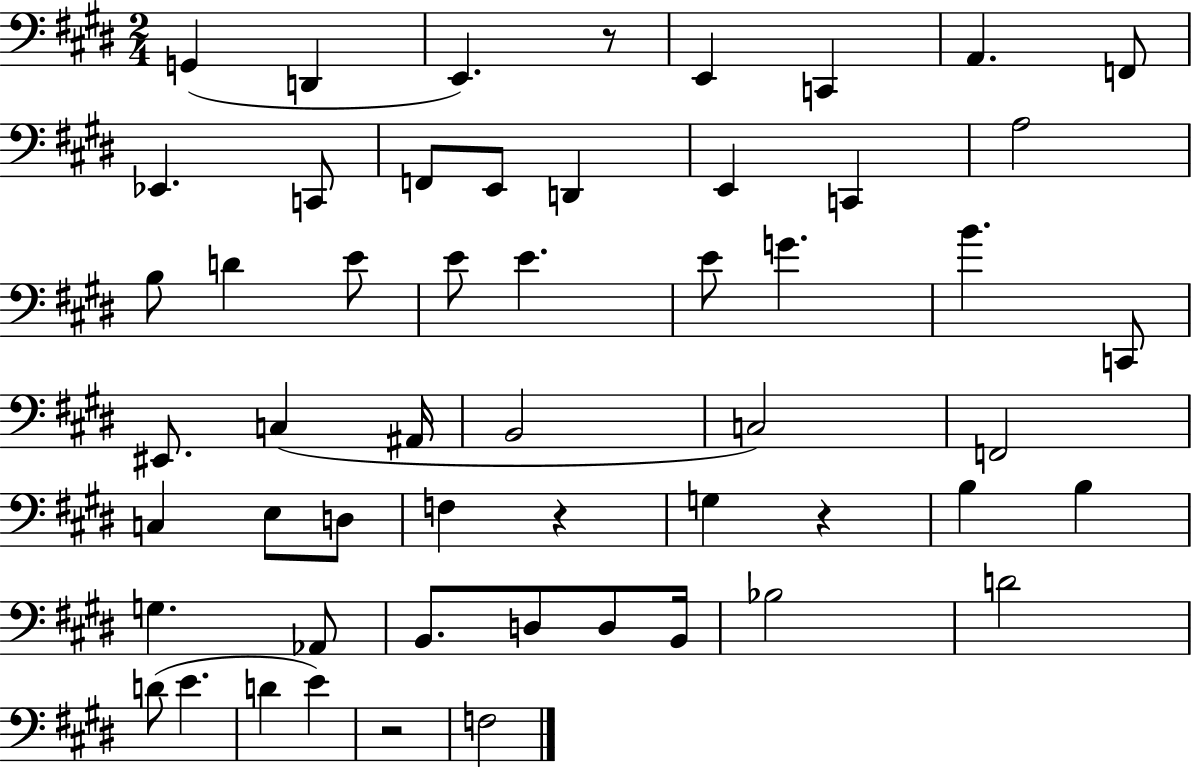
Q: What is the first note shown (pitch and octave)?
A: G2